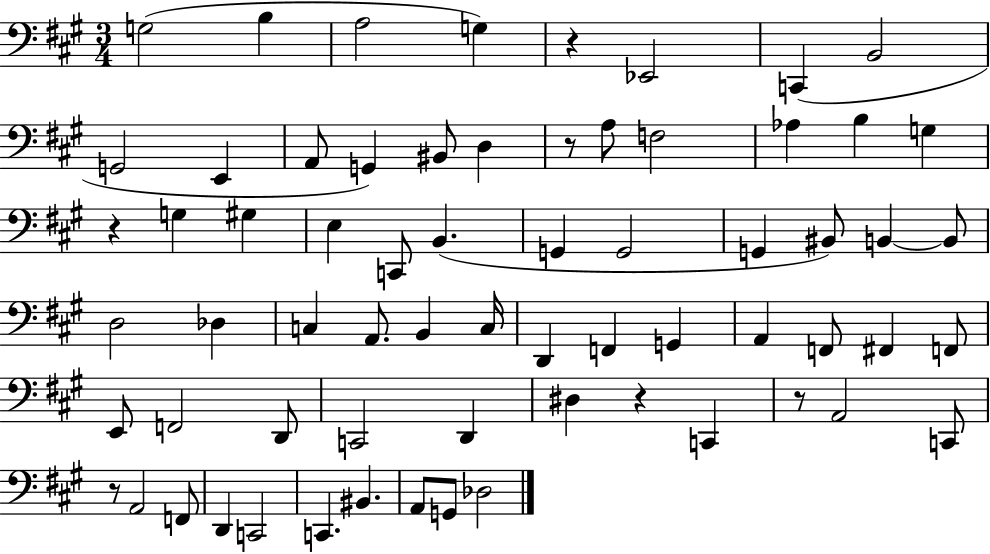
G3/h B3/q A3/h G3/q R/q Eb2/h C2/q B2/h G2/h E2/q A2/e G2/q B#2/e D3/q R/e A3/e F3/h Ab3/q B3/q G3/q R/q G3/q G#3/q E3/q C2/e B2/q. G2/q G2/h G2/q B#2/e B2/q B2/e D3/h Db3/q C3/q A2/e. B2/q C3/s D2/q F2/q G2/q A2/q F2/e F#2/q F2/e E2/e F2/h D2/e C2/h D2/q D#3/q R/q C2/q R/e A2/h C2/e R/e A2/h F2/e D2/q C2/h C2/q. B#2/q. A2/e G2/e Db3/h